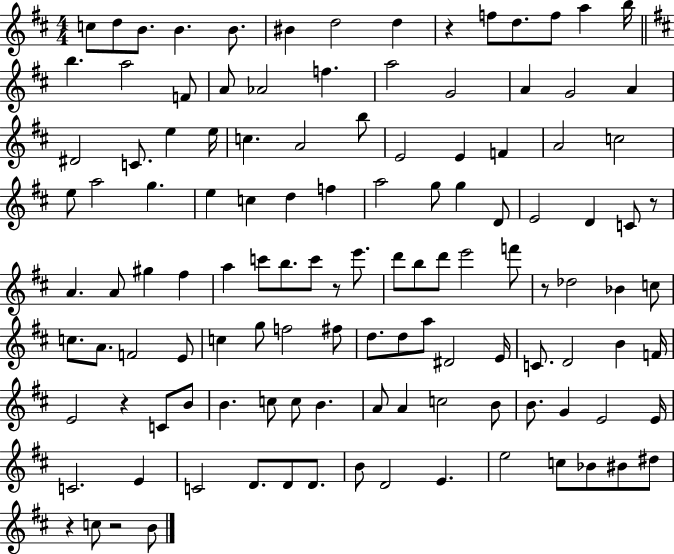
{
  \clef treble
  \numericTimeSignature
  \time 4/4
  \key d \major
  c''8 d''8 b'8. b'4. b'8. | bis'4 d''2 d''4 | r4 f''8 d''8. f''8 a''4 b''16 | \bar "||" \break \key b \minor b''4. a''2 f'8 | a'8 aes'2 f''4. | a''2 g'2 | a'4 g'2 a'4 | \break dis'2 c'8. e''4 e''16 | c''4. a'2 b''8 | e'2 e'4 f'4 | a'2 c''2 | \break e''8 a''2 g''4. | e''4 c''4 d''4 f''4 | a''2 g''8 g''4 d'8 | e'2 d'4 c'8 r8 | \break a'4. a'8 gis''4 fis''4 | a''4 c'''8 b''8. c'''8 r8 e'''8. | d'''8 b''8 d'''8 e'''2 f'''8 | r8 des''2 bes'4 c''8 | \break c''8. a'8. f'2 e'8 | c''4 g''8 f''2 fis''8 | d''8. d''8 a''8 dis'2 e'16 | c'8. d'2 b'4 f'16 | \break e'2 r4 c'8 b'8 | b'4. c''8 c''8 b'4. | a'8 a'4 c''2 b'8 | b'8. g'4 e'2 e'16 | \break c'2. e'4 | c'2 d'8. d'8 d'8. | b'8 d'2 e'4. | e''2 c''8 bes'8 bis'8 dis''8 | \break r4 c''8 r2 b'8 | \bar "|."
}